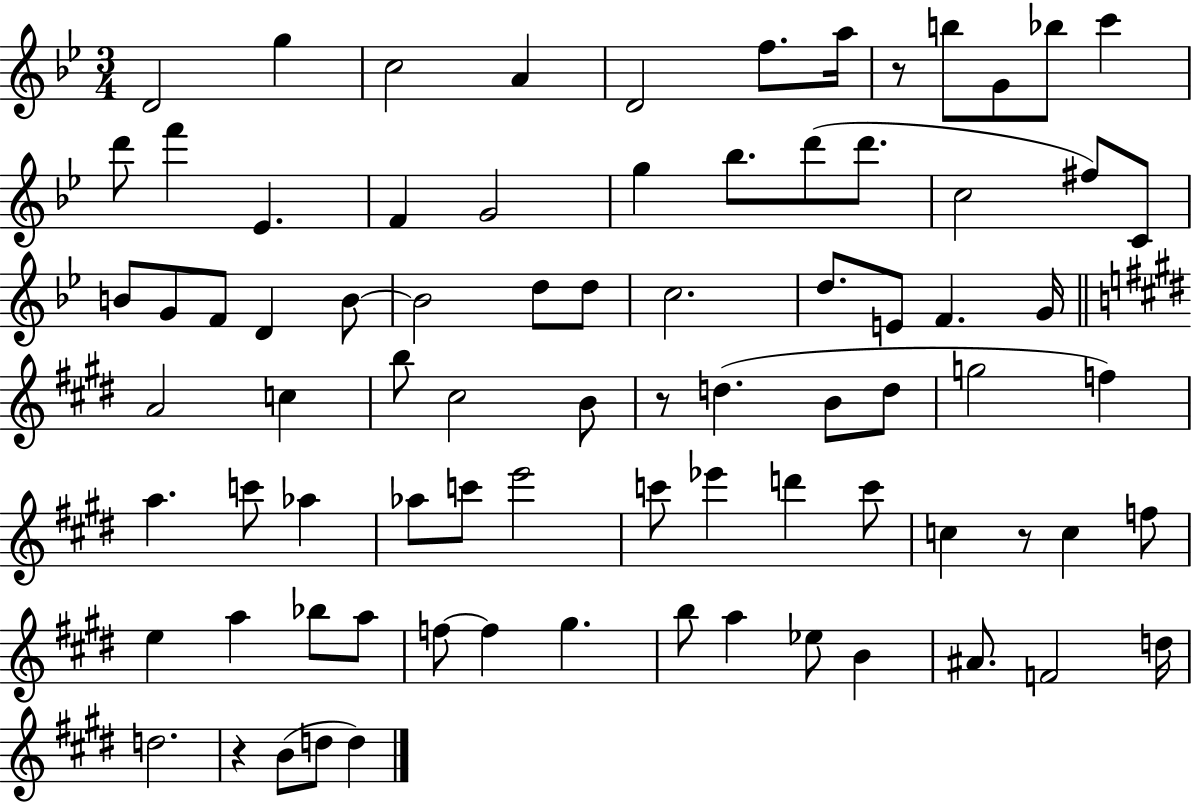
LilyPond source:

{
  \clef treble
  \numericTimeSignature
  \time 3/4
  \key bes \major
  d'2 g''4 | c''2 a'4 | d'2 f''8. a''16 | r8 b''8 g'8 bes''8 c'''4 | \break d'''8 f'''4 ees'4. | f'4 g'2 | g''4 bes''8. d'''8( d'''8. | c''2 fis''8) c'8 | \break b'8 g'8 f'8 d'4 b'8~ | b'2 d''8 d''8 | c''2. | d''8. e'8 f'4. g'16 | \break \bar "||" \break \key e \major a'2 c''4 | b''8 cis''2 b'8 | r8 d''4.( b'8 d''8 | g''2 f''4) | \break a''4. c'''8 aes''4 | aes''8 c'''8 e'''2 | c'''8 ees'''4 d'''4 c'''8 | c''4 r8 c''4 f''8 | \break e''4 a''4 bes''8 a''8 | f''8~ f''4 gis''4. | b''8 a''4 ees''8 b'4 | ais'8. f'2 d''16 | \break d''2. | r4 b'8( d''8 d''4) | \bar "|."
}